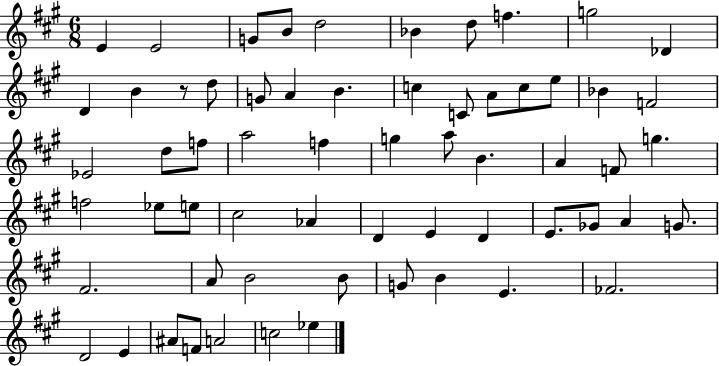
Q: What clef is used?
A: treble